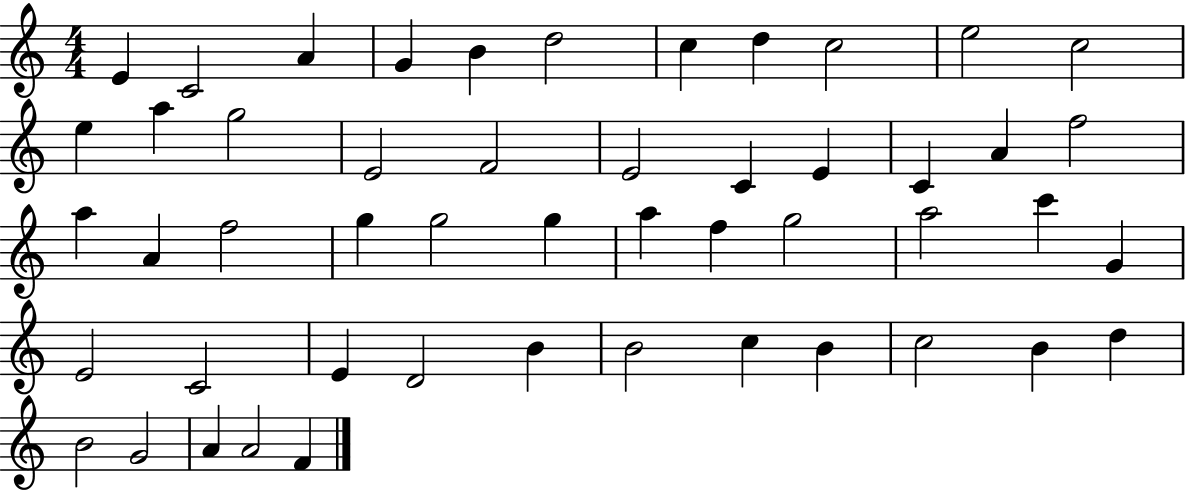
{
  \clef treble
  \numericTimeSignature
  \time 4/4
  \key c \major
  e'4 c'2 a'4 | g'4 b'4 d''2 | c''4 d''4 c''2 | e''2 c''2 | \break e''4 a''4 g''2 | e'2 f'2 | e'2 c'4 e'4 | c'4 a'4 f''2 | \break a''4 a'4 f''2 | g''4 g''2 g''4 | a''4 f''4 g''2 | a''2 c'''4 g'4 | \break e'2 c'2 | e'4 d'2 b'4 | b'2 c''4 b'4 | c''2 b'4 d''4 | \break b'2 g'2 | a'4 a'2 f'4 | \bar "|."
}